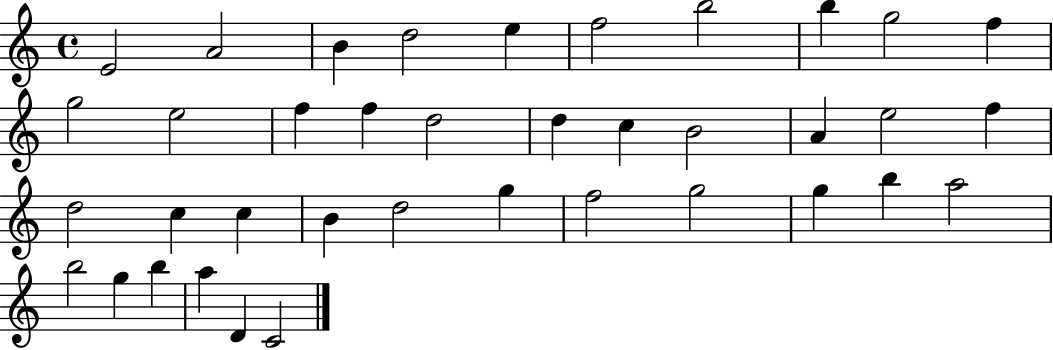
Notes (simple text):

E4/h A4/h B4/q D5/h E5/q F5/h B5/h B5/q G5/h F5/q G5/h E5/h F5/q F5/q D5/h D5/q C5/q B4/h A4/q E5/h F5/q D5/h C5/q C5/q B4/q D5/h G5/q F5/h G5/h G5/q B5/q A5/h B5/h G5/q B5/q A5/q D4/q C4/h